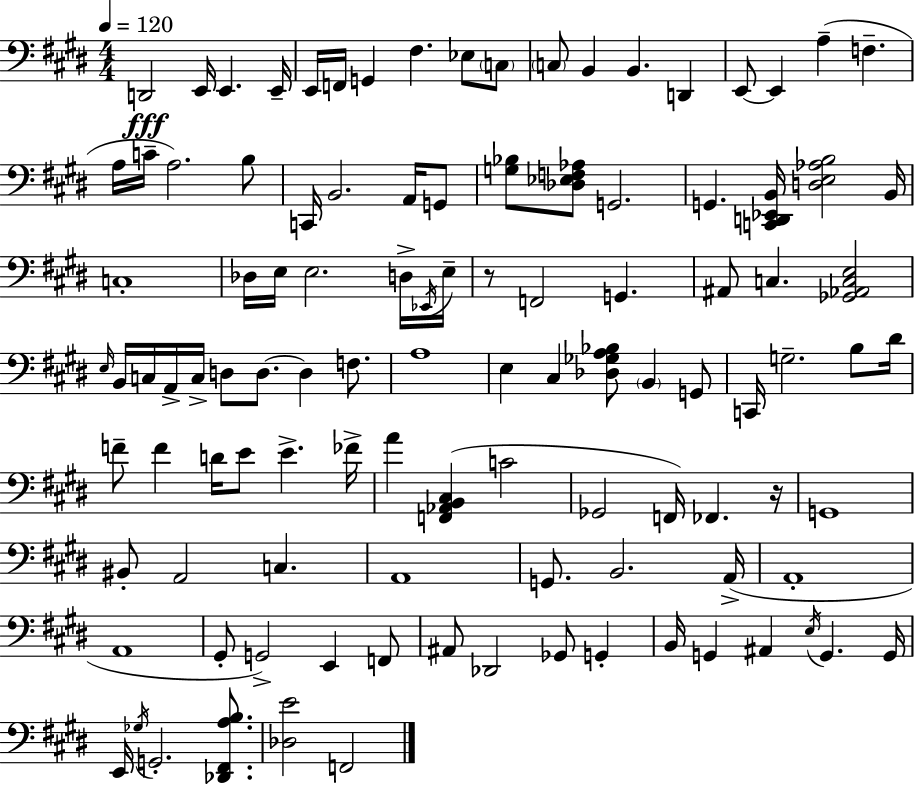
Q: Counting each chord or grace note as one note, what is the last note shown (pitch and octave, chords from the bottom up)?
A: F2